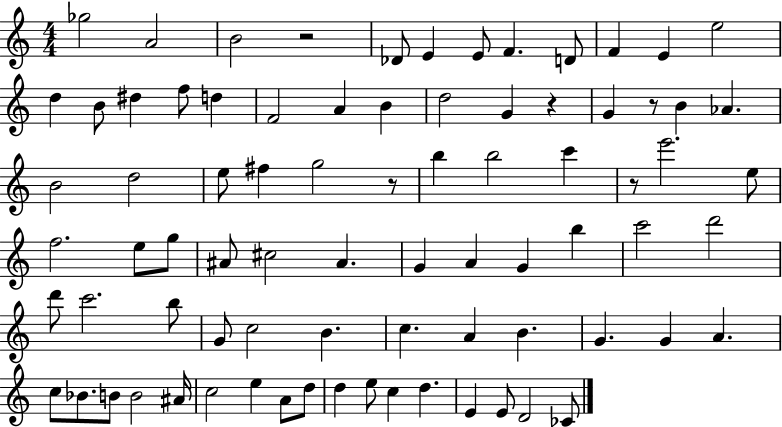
Gb5/h A4/h B4/h R/h Db4/e E4/q E4/e F4/q. D4/e F4/q E4/q E5/h D5/q B4/e D#5/q F5/e D5/q F4/h A4/q B4/q D5/h G4/q R/q G4/q R/e B4/q Ab4/q. B4/h D5/h E5/e F#5/q G5/h R/e B5/q B5/h C6/q R/e E6/h. E5/e F5/h. E5/e G5/e A#4/e C#5/h A#4/q. G4/q A4/q G4/q B5/q C6/h D6/h D6/e C6/h. B5/e G4/e C5/h B4/q. C5/q. A4/q B4/q. G4/q. G4/q A4/q. C5/e Bb4/e. B4/e B4/h A#4/s C5/h E5/q A4/e D5/e D5/q E5/e C5/q D5/q. E4/q E4/e D4/h Cb4/e